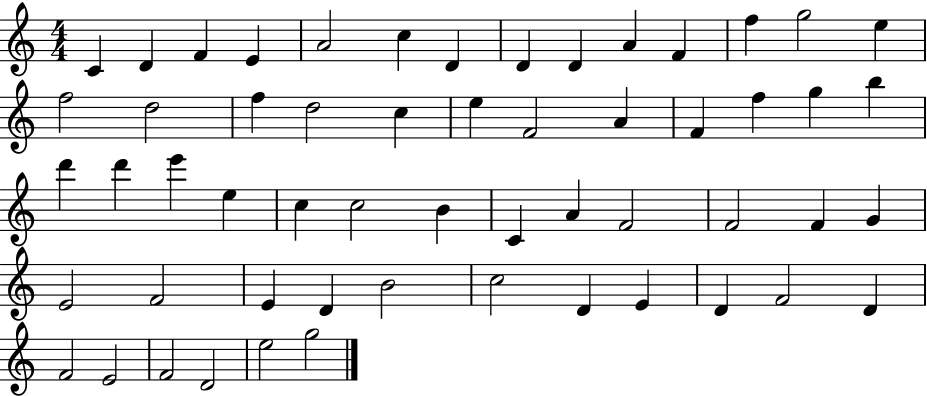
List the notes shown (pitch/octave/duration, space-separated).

C4/q D4/q F4/q E4/q A4/h C5/q D4/q D4/q D4/q A4/q F4/q F5/q G5/h E5/q F5/h D5/h F5/q D5/h C5/q E5/q F4/h A4/q F4/q F5/q G5/q B5/q D6/q D6/q E6/q E5/q C5/q C5/h B4/q C4/q A4/q F4/h F4/h F4/q G4/q E4/h F4/h E4/q D4/q B4/h C5/h D4/q E4/q D4/q F4/h D4/q F4/h E4/h F4/h D4/h E5/h G5/h